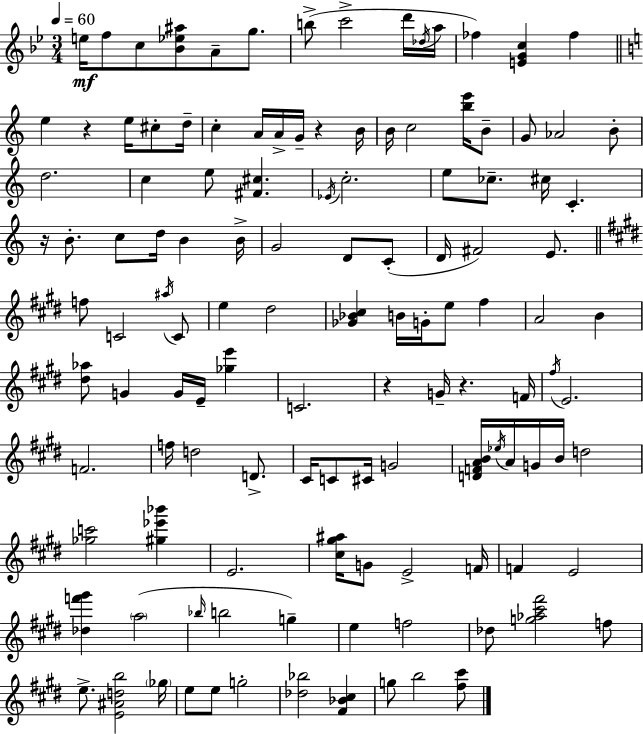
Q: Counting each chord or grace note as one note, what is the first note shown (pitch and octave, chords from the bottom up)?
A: E5